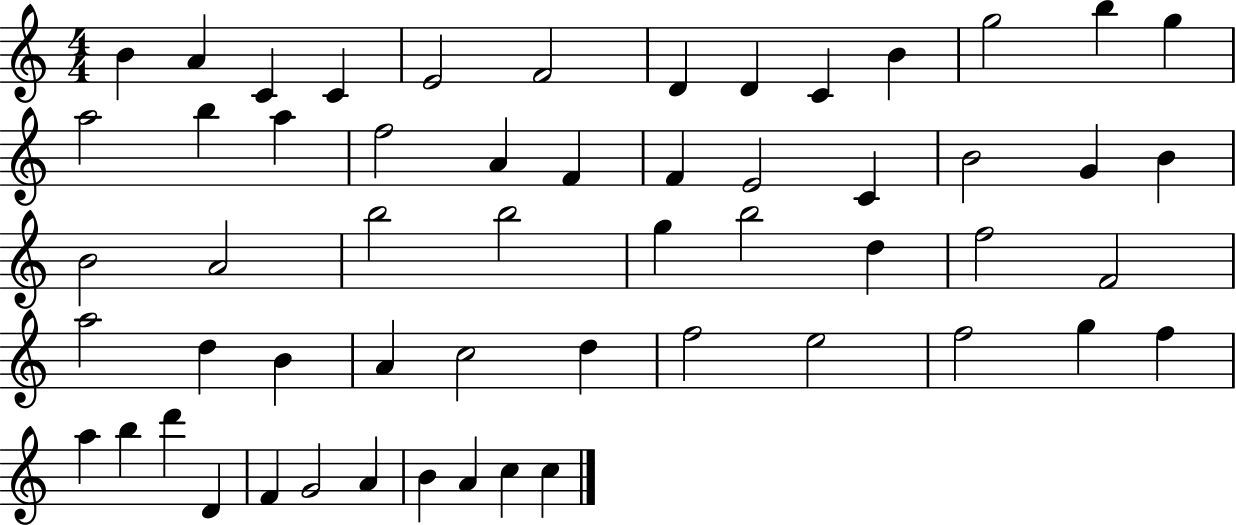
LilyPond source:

{
  \clef treble
  \numericTimeSignature
  \time 4/4
  \key c \major
  b'4 a'4 c'4 c'4 | e'2 f'2 | d'4 d'4 c'4 b'4 | g''2 b''4 g''4 | \break a''2 b''4 a''4 | f''2 a'4 f'4 | f'4 e'2 c'4 | b'2 g'4 b'4 | \break b'2 a'2 | b''2 b''2 | g''4 b''2 d''4 | f''2 f'2 | \break a''2 d''4 b'4 | a'4 c''2 d''4 | f''2 e''2 | f''2 g''4 f''4 | \break a''4 b''4 d'''4 d'4 | f'4 g'2 a'4 | b'4 a'4 c''4 c''4 | \bar "|."
}